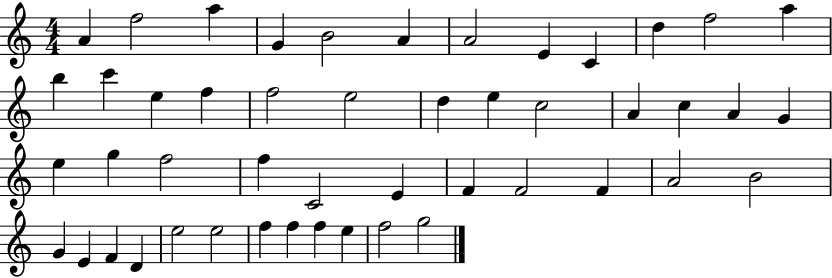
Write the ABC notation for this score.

X:1
T:
M:4/4
L:1/8
K:C
A2 f4 a2 | G2 B4 A2 | A4 E2 C2 | d2 f4 a2 |
b2 c'2 e2 f2 | f4 e4 | d2 e2 c4 | A2 c2 A2 G2 |
e2 g2 f4 | f2 C4 E2 | F2 F4 F2 | A4 B4 |
G2 E2 F2 D2 | e4 e4 | f2 f2 f2 e2 | f4 g4 |]